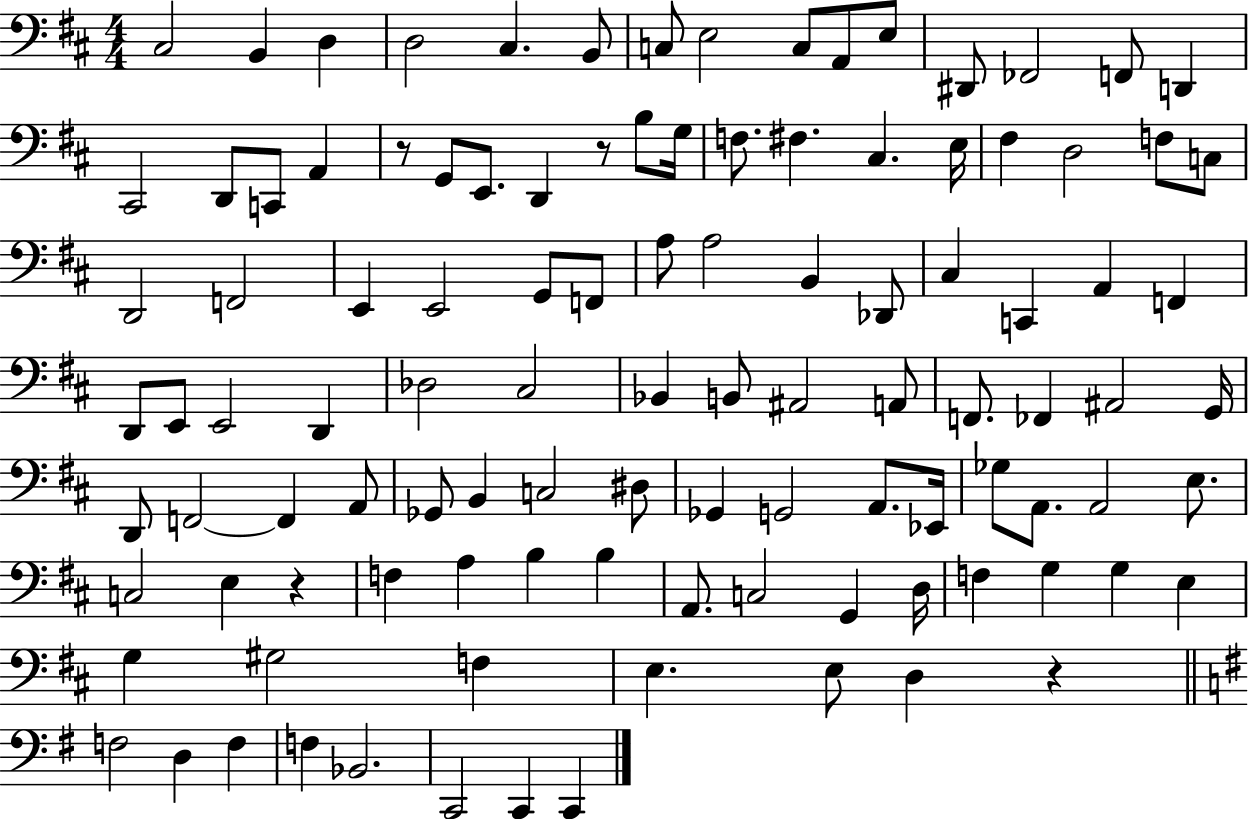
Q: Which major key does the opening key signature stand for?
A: D major